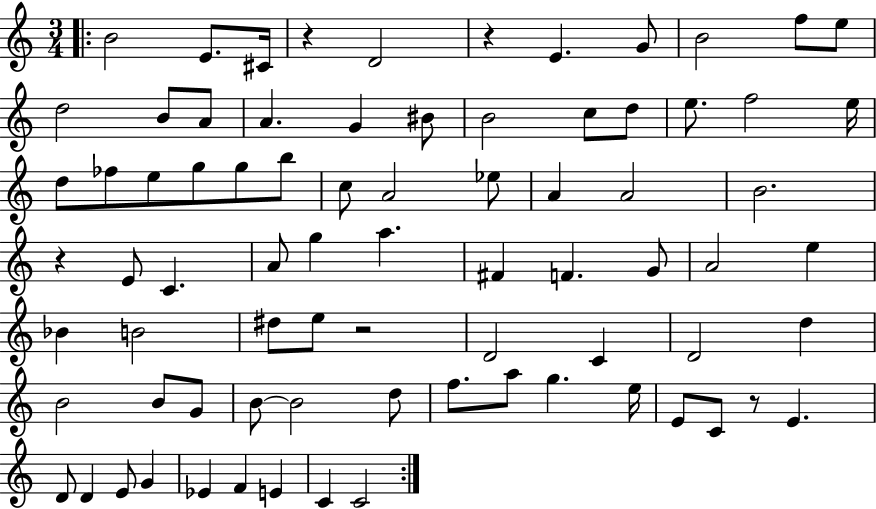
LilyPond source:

{
  \clef treble
  \numericTimeSignature
  \time 3/4
  \key c \major
  \repeat volta 2 { \bar ".|:" b'2 e'8. cis'16 | r4 d'2 | r4 e'4. g'8 | b'2 f''8 e''8 | \break d''2 b'8 a'8 | a'4. g'4 bis'8 | b'2 c''8 d''8 | e''8. f''2 e''16 | \break d''8 fes''8 e''8 g''8 g''8 b''8 | c''8 a'2 ees''8 | a'4 a'2 | b'2. | \break r4 e'8 c'4. | a'8 g''4 a''4. | fis'4 f'4. g'8 | a'2 e''4 | \break bes'4 b'2 | dis''8 e''8 r2 | d'2 c'4 | d'2 d''4 | \break b'2 b'8 g'8 | b'8~ b'2 d''8 | f''8. a''8 g''4. e''16 | e'8 c'8 r8 e'4. | \break d'8 d'4 e'8 g'4 | ees'4 f'4 e'4 | c'4 c'2 | }
}